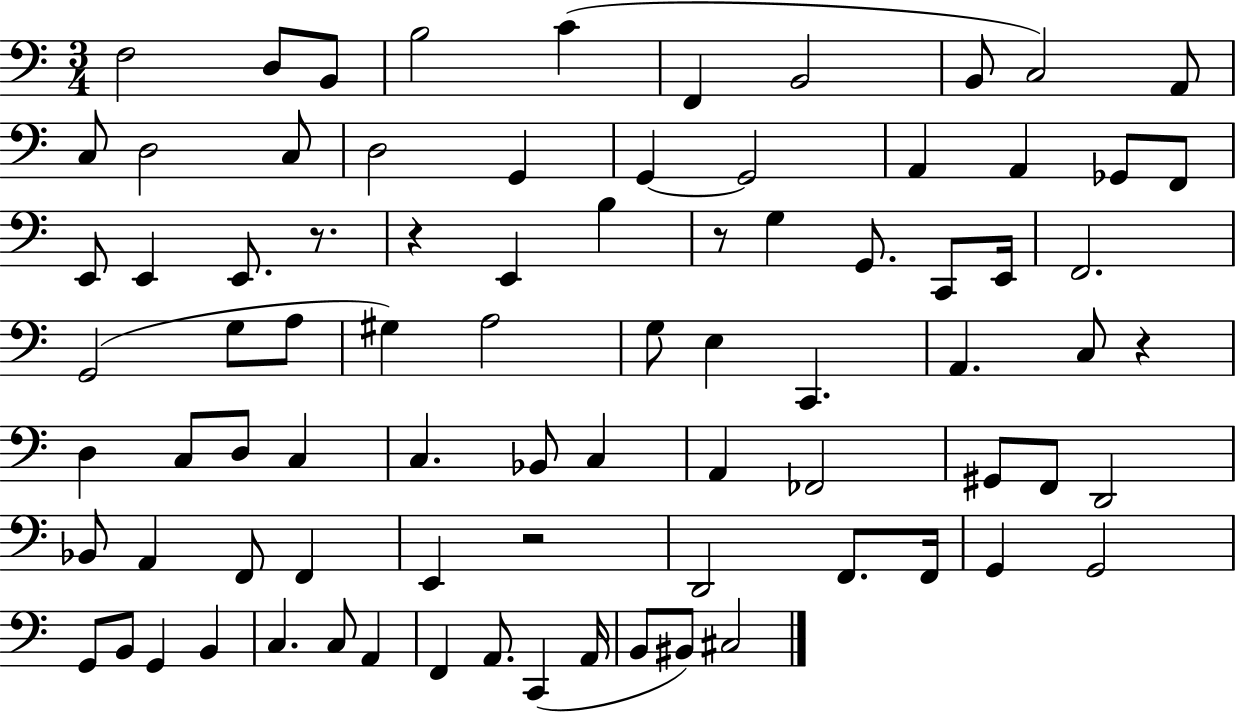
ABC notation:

X:1
T:
M:3/4
L:1/8
K:C clef=bass
F,4 D, B,, | B,4 (C2 | F,,2 B,,4 | B,, C,4) A,, |
C, D,4 C, | D,4 G,,2 | G,,2- G,,4 | A,,2 A,,2 _G,, F,, |
E,, E,,2 E,,3/2 z3/2 | z2 E,,2 B,2 | z G,2 G,,3/2 C,, E,,/2 | F,,6 |
(G,,4 G, A, | ^G,2) A,4 | G, E,2 C,,3 | A,,3 C, z2 |
D,2 C, D, C,2 | C,3 _B,, C,2 | A,,2 _F,,4 | ^G,, F,, D,,4 |
_B,, A,,2 F,, F,,2 | E,,2 z4 | D,,4 F,,3/2 F,,/2 | G,,2 G,,4 |
G,, B,, G,,2 B,,2 | C,3 C, A,,2 | F,,2 A,,3/2 (C,,2 A,,/2 | B,, ^B,,) ^C,4 |]